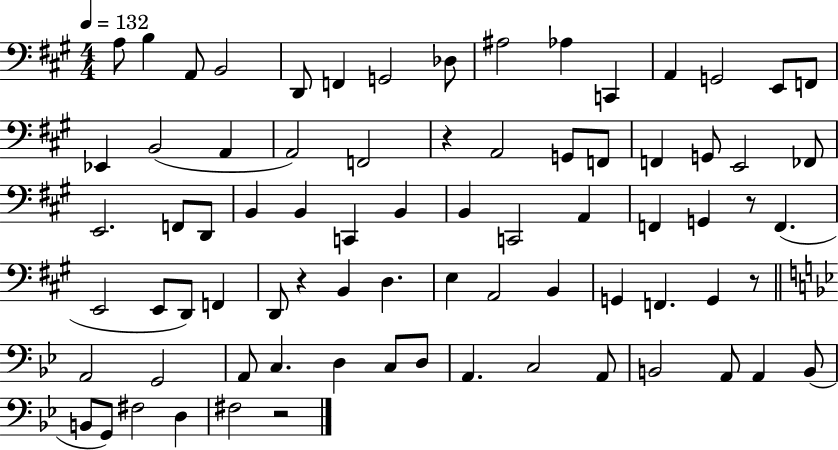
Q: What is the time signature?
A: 4/4